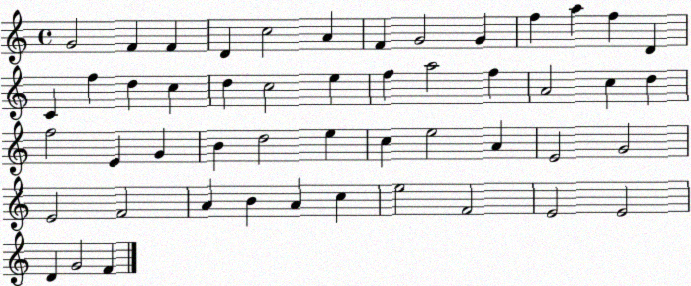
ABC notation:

X:1
T:
M:C
L:1/8
K:C
G4 F2 F2 | D2 c4 A2 | F2 G4 G2 | f2 a2 f2 D2 |
C2 f2 d2 c2 | d2 c4 e2 | f2 a4 f2 | A4 c2 d2 |
f4 E2 G2 | B2 d4 e2 | c2 e4 A2 | E4 G4 |
E4 F4 | A2 B2 A2 c2 | e4 F4 | E4 E4 |
D2 G4 F2 |]